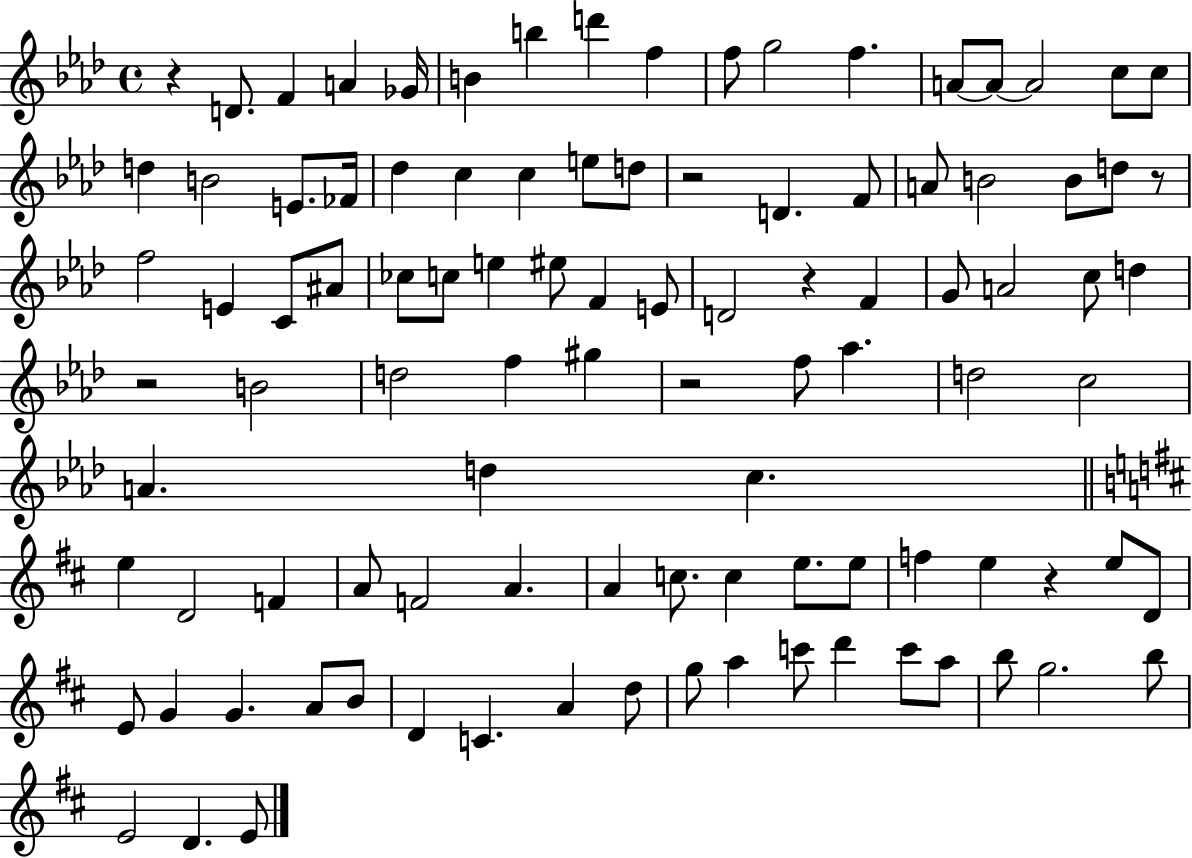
{
  \clef treble
  \time 4/4
  \defaultTimeSignature
  \key aes \major
  r4 d'8. f'4 a'4 ges'16 | b'4 b''4 d'''4 f''4 | f''8 g''2 f''4. | a'8~ a'8~ a'2 c''8 c''8 | \break d''4 b'2 e'8. fes'16 | des''4 c''4 c''4 e''8 d''8 | r2 d'4. f'8 | a'8 b'2 b'8 d''8 r8 | \break f''2 e'4 c'8 ais'8 | ces''8 c''8 e''4 eis''8 f'4 e'8 | d'2 r4 f'4 | g'8 a'2 c''8 d''4 | \break r2 b'2 | d''2 f''4 gis''4 | r2 f''8 aes''4. | d''2 c''2 | \break a'4. d''4 c''4. | \bar "||" \break \key d \major e''4 d'2 f'4 | a'8 f'2 a'4. | a'4 c''8. c''4 e''8. e''8 | f''4 e''4 r4 e''8 d'8 | \break e'8 g'4 g'4. a'8 b'8 | d'4 c'4. a'4 d''8 | g''8 a''4 c'''8 d'''4 c'''8 a''8 | b''8 g''2. b''8 | \break e'2 d'4. e'8 | \bar "|."
}